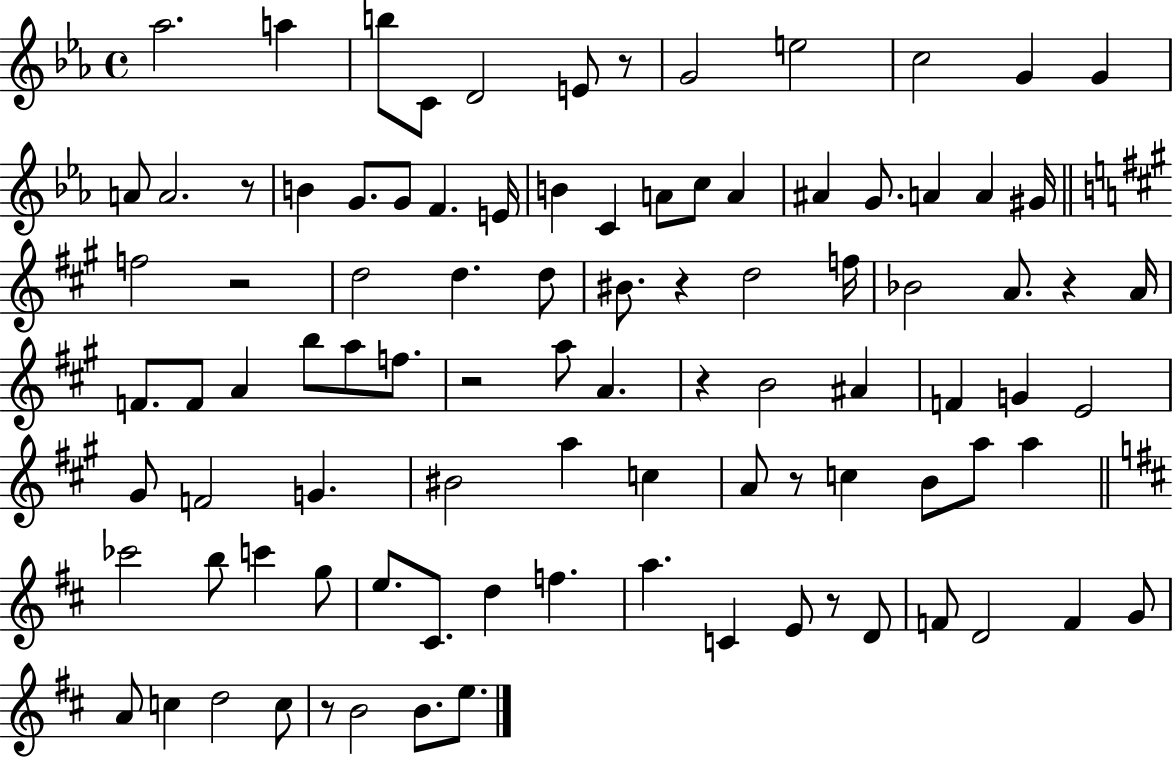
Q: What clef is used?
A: treble